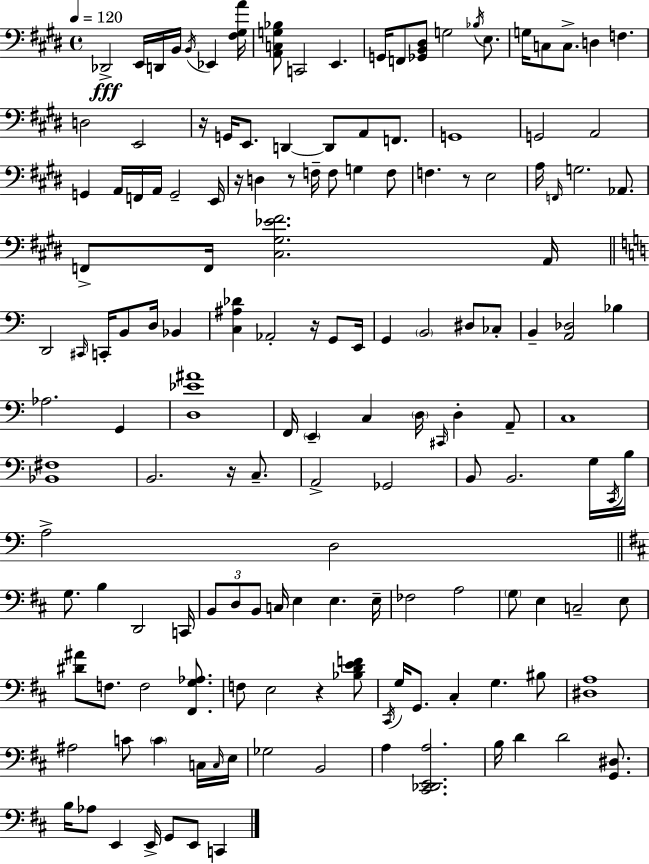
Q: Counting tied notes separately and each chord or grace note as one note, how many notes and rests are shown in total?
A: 152